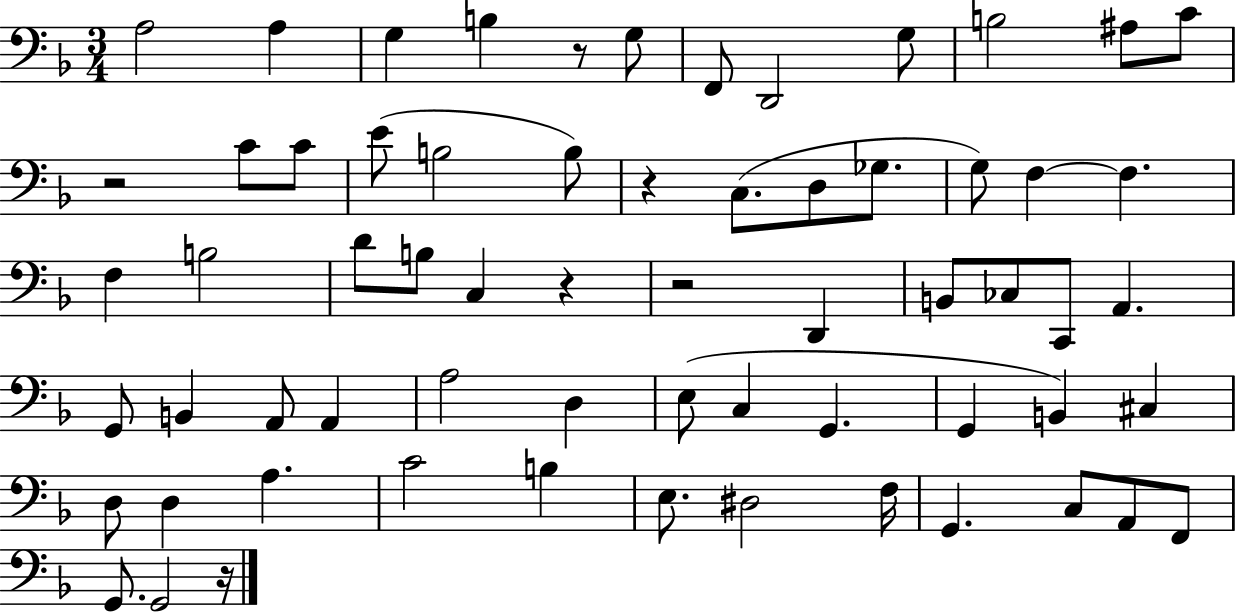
A3/h A3/q G3/q B3/q R/e G3/e F2/e D2/h G3/e B3/h A#3/e C4/e R/h C4/e C4/e E4/e B3/h B3/e R/q C3/e. D3/e Gb3/e. G3/e F3/q F3/q. F3/q B3/h D4/e B3/e C3/q R/q R/h D2/q B2/e Cb3/e C2/e A2/q. G2/e B2/q A2/e A2/q A3/h D3/q E3/e C3/q G2/q. G2/q B2/q C#3/q D3/e D3/q A3/q. C4/h B3/q E3/e. D#3/h F3/s G2/q. C3/e A2/e F2/e G2/e. G2/h R/s